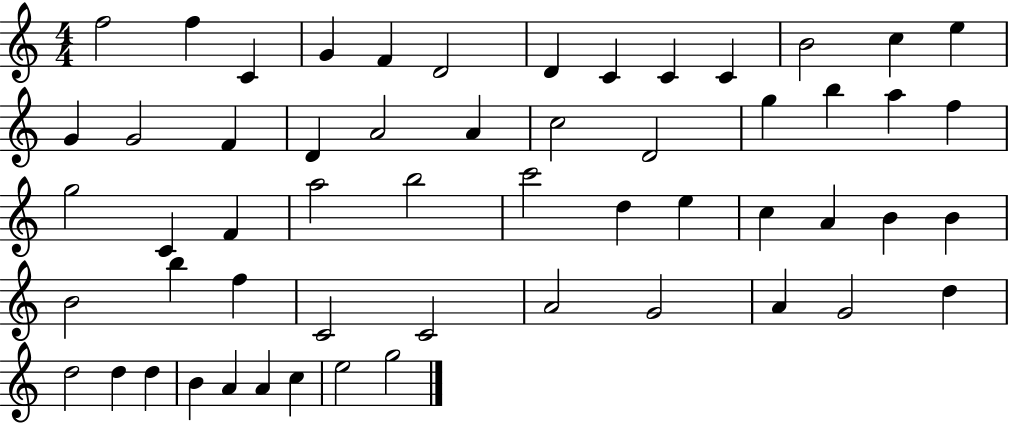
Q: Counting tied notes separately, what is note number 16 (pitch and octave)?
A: F4